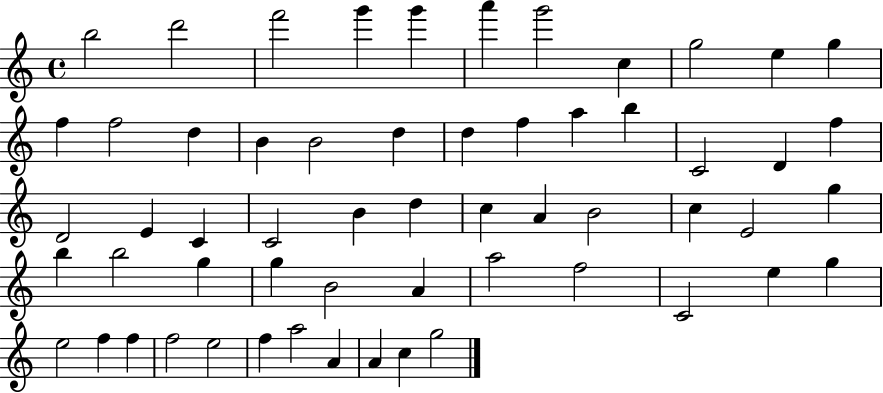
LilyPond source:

{
  \clef treble
  \time 4/4
  \defaultTimeSignature
  \key c \major
  b''2 d'''2 | f'''2 g'''4 g'''4 | a'''4 g'''2 c''4 | g''2 e''4 g''4 | \break f''4 f''2 d''4 | b'4 b'2 d''4 | d''4 f''4 a''4 b''4 | c'2 d'4 f''4 | \break d'2 e'4 c'4 | c'2 b'4 d''4 | c''4 a'4 b'2 | c''4 e'2 g''4 | \break b''4 b''2 g''4 | g''4 b'2 a'4 | a''2 f''2 | c'2 e''4 g''4 | \break e''2 f''4 f''4 | f''2 e''2 | f''4 a''2 a'4 | a'4 c''4 g''2 | \break \bar "|."
}